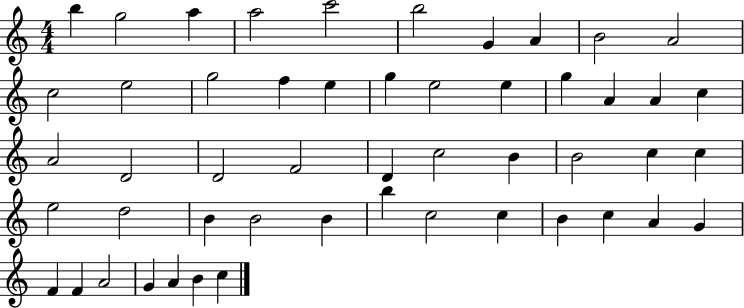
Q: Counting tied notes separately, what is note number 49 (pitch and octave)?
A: A4